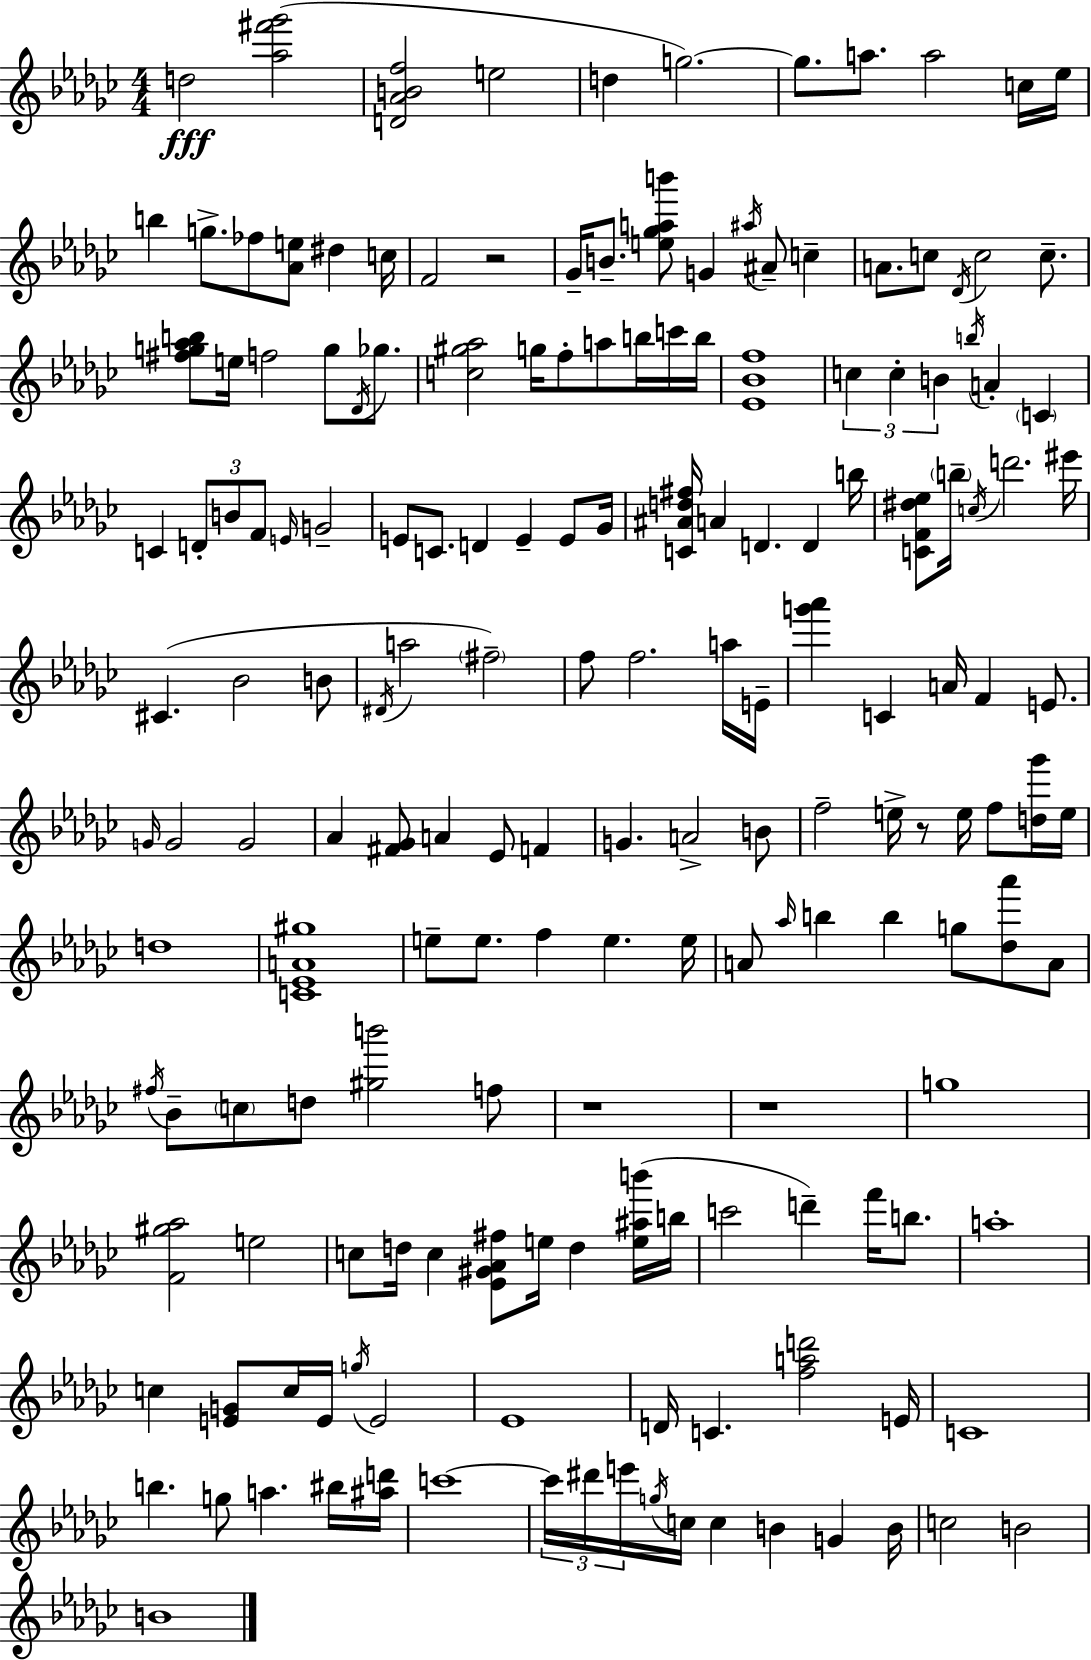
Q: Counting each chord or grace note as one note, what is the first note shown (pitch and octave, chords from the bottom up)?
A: D5